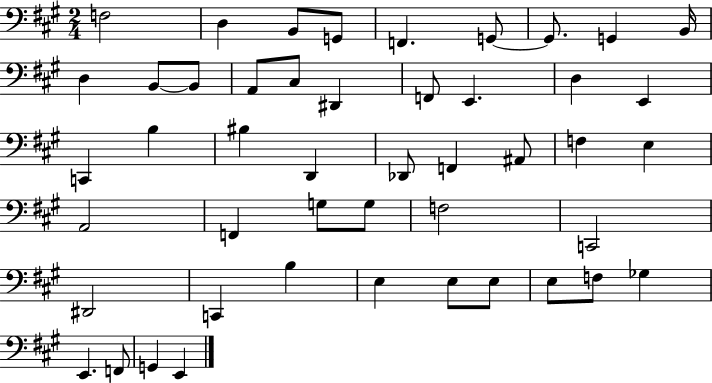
{
  \clef bass
  \numericTimeSignature
  \time 2/4
  \key a \major
  f2 | d4 b,8 g,8 | f,4. g,8~ | g,8. g,4 b,16 | \break d4 b,8~ b,8 | a,8 cis8 dis,4 | f,8 e,4. | d4 e,4 | \break c,4 b4 | bis4 d,4 | des,8 f,4 ais,8 | f4 e4 | \break a,2 | f,4 g8 g8 | f2 | c,2 | \break dis,2 | c,4 b4 | e4 e8 e8 | e8 f8 ges4 | \break e,4. f,8 | g,4 e,4 | \bar "|."
}